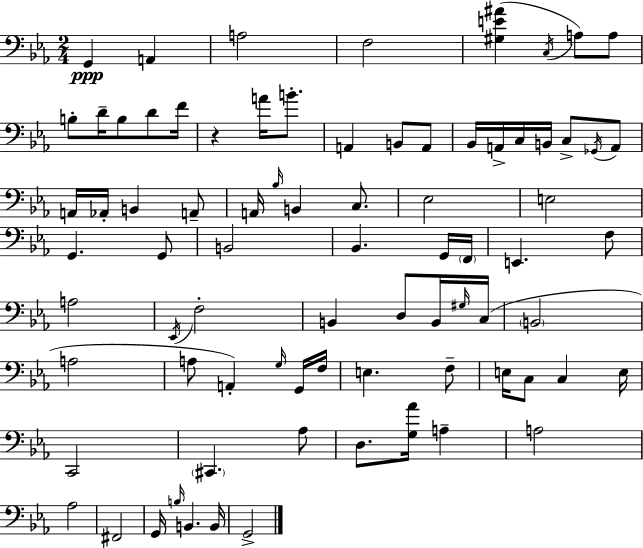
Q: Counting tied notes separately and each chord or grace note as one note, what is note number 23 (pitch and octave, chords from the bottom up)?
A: C3